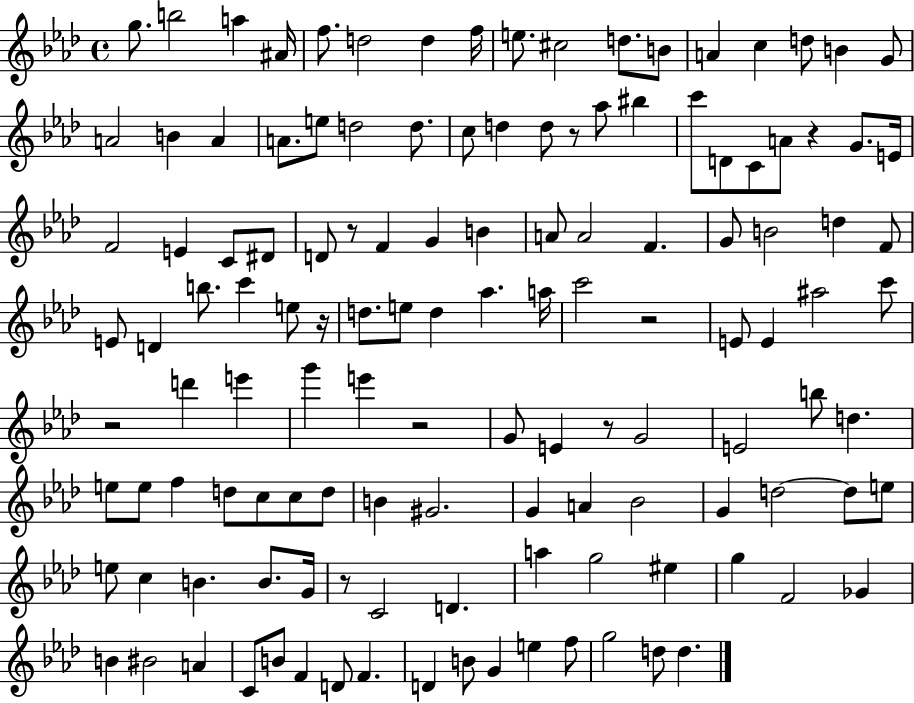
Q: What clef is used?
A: treble